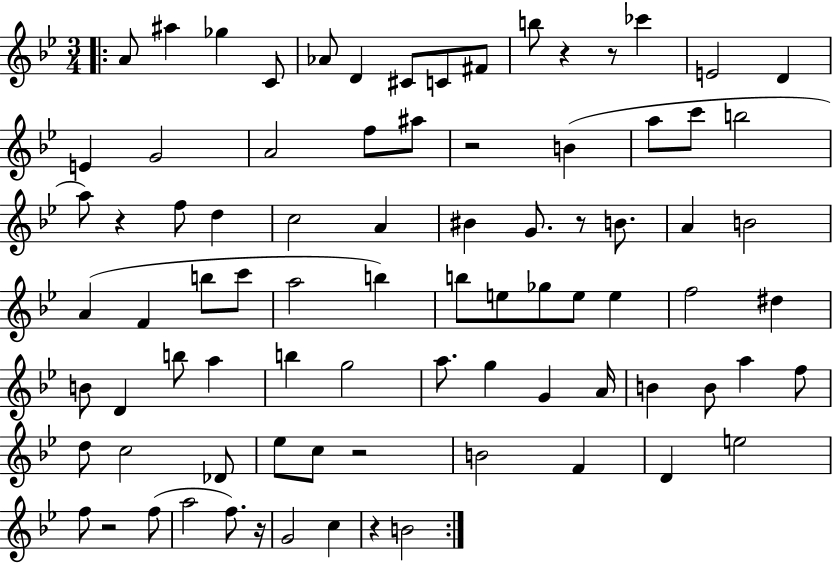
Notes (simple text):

A4/e A#5/q Gb5/q C4/e Ab4/e D4/q C#4/e C4/e F#4/e B5/e R/q R/e Cb6/q E4/h D4/q E4/q G4/h A4/h F5/e A#5/e R/h B4/q A5/e C6/e B5/h A5/e R/q F5/e D5/q C5/h A4/q B#4/q G4/e. R/e B4/e. A4/q B4/h A4/q F4/q B5/e C6/e A5/h B5/q B5/e E5/e Gb5/e E5/e E5/q F5/h D#5/q B4/e D4/q B5/e A5/q B5/q G5/h A5/e. G5/q G4/q A4/s B4/q B4/e A5/q F5/e D5/e C5/h Db4/e Eb5/e C5/e R/h B4/h F4/q D4/q E5/h F5/e R/h F5/e A5/h F5/e. R/s G4/h C5/q R/q B4/h